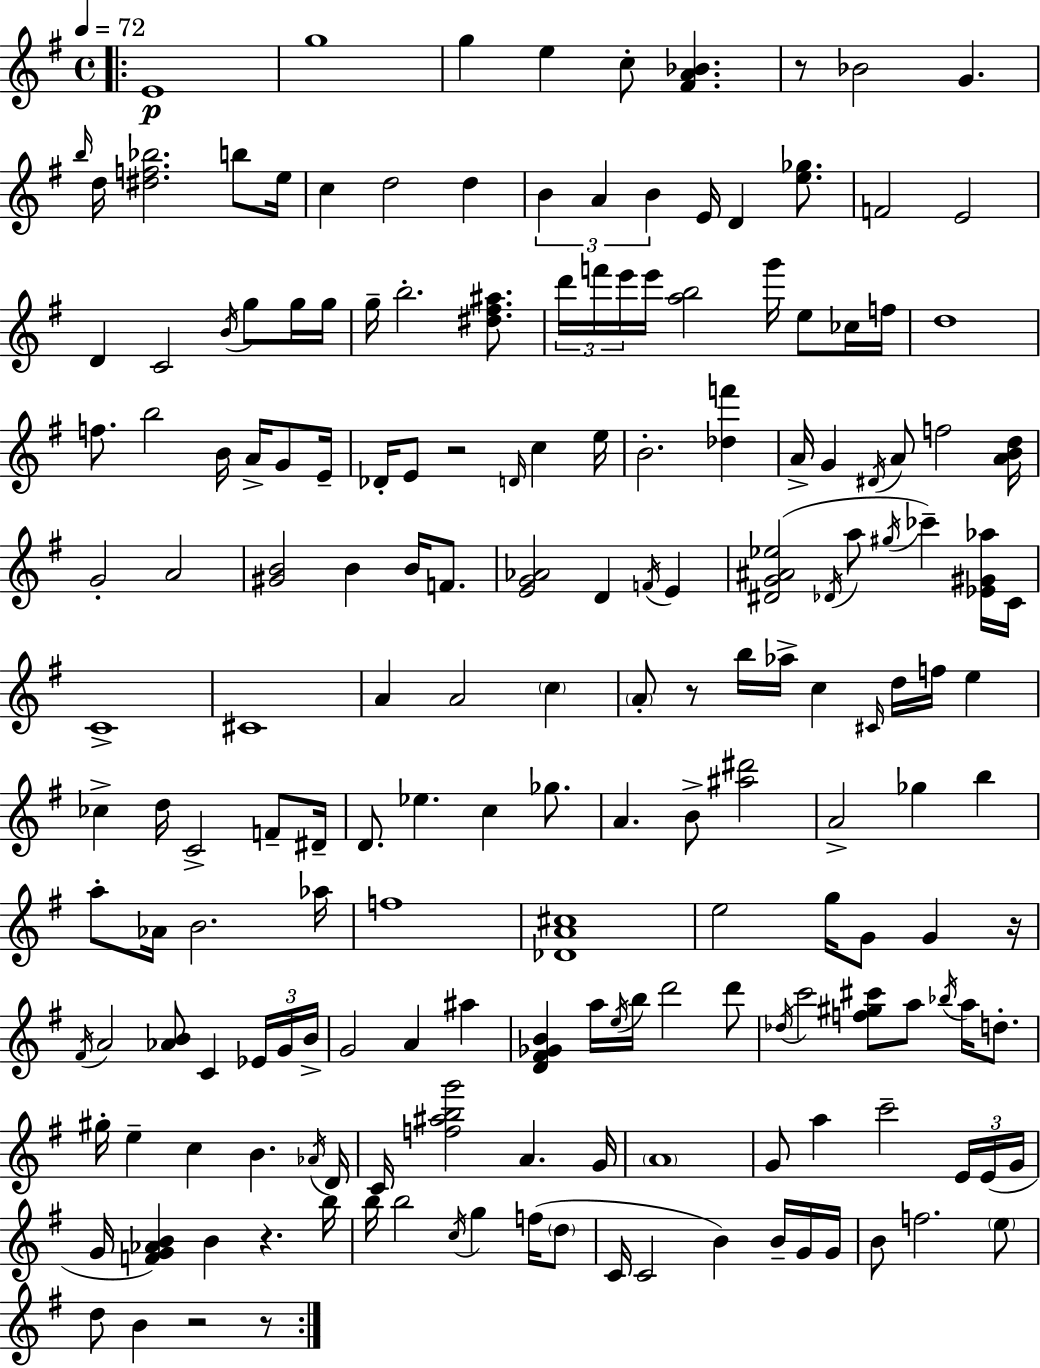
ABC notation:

X:1
T:
M:C
L:1/8
Q:1/4=72
K:G
|: !p!E8 | g8 | g2 e2 .c [FA_B]3 | z _B4 G3 |
{b/2} d/2 [^d=f_b]6 =b e/2 | c2 d4 d2 | (3B2 A2 B2 E/2 D2 [e_g]3/2 | =F4 E4 |
D2 C4 {/B/2} g g/2 g/2 | !tenuto!g/2 .b6 [^df^a]3/2 | (3d'/2 =f'/2 e'/2 e'/2 [ab]4 g'/2 e _c/2 =f/2 | d8 |
=f3/2 b4 B/2 !accent!A/2 G !tenuto!E/2 | ._D/2 E z4 {=D/2} c2 e/2 | .B6 [_d=f']2 | !accent!A/2 G2 {/^D/2} A =f4 [AB=d]/2 |
.G4 A4 | [^GB]4 B2 B/2 =F3/2 | [EG_A]4 D2 {/=F/2} E2 | ([^DG^A_e]4 {/_D/2} =a {/^g/2} !tenuto!_c'2) [_E^G_a]/2 =C/2 |
!accent!C8 | ^C8 | A2 A4 c2 | .A z b/2 !accent!_a/2 c2 {^C/2} d/2 =f/2 e2 |
!accent!_c2 d/2 !accent!=C4 !tenuto!=F !tenuto!^D/2 | D3/2 _e3 c2 _g3/2 | A3 !accent!B [^a^d']4 | !accent!A4 _g2 b2 |
.a _A/2 B6 _a/2 | =f8 | [_DA^c]8 | e4 g/2 G G2 z/2 |
{/F/2} A4 [_AB] C2 (3_E/2 G/2 !accent!B/2 | G4 A2 ^a2 | [DF_GB]2 a/2 {/e/2} b/2 d'4 d' | {/_d/2} c'4 [=f^g^c'] a {/_b/2} a/2 .=d3/2 |
.^g/2 !tenuto!e2 c2 B3 {/_A/2} D/2 | C/2 [=f^abg']4 =A3 G/2 | A8 | G a2 !tenuto!c'4 (3E/2 (E/2 G/2 |
G/2 [=FG_AB]2) B2 z3 b/2 | b/2 b4 {/c/2} g2 (=f/2 d | C/2 C4 B2) !tenuto!B/2 G/2 G/2 | B =f6 e |
d B2 z4 z :|